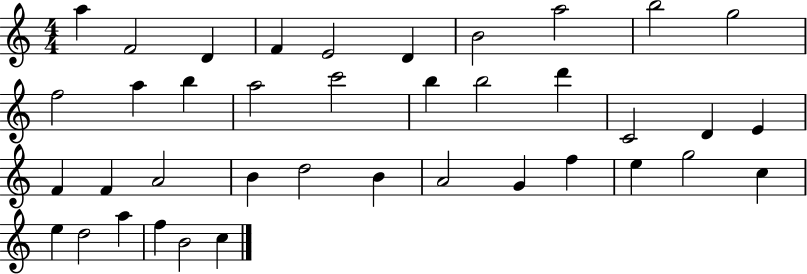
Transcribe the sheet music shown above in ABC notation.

X:1
T:
M:4/4
L:1/8
K:C
a2 F4 D2 | F2 E4 D2 | B4 a4 | b4 g4 |
f4 a2 b2 | a4 c'4 | b2 b4 d'2 | C4 D2 E2 |
F2 F2 A4 | B2 d4 B2 | A4 G2 f2 | e2 g4 c2 |
e2 d4 a2 | f2 B4 c2 |]